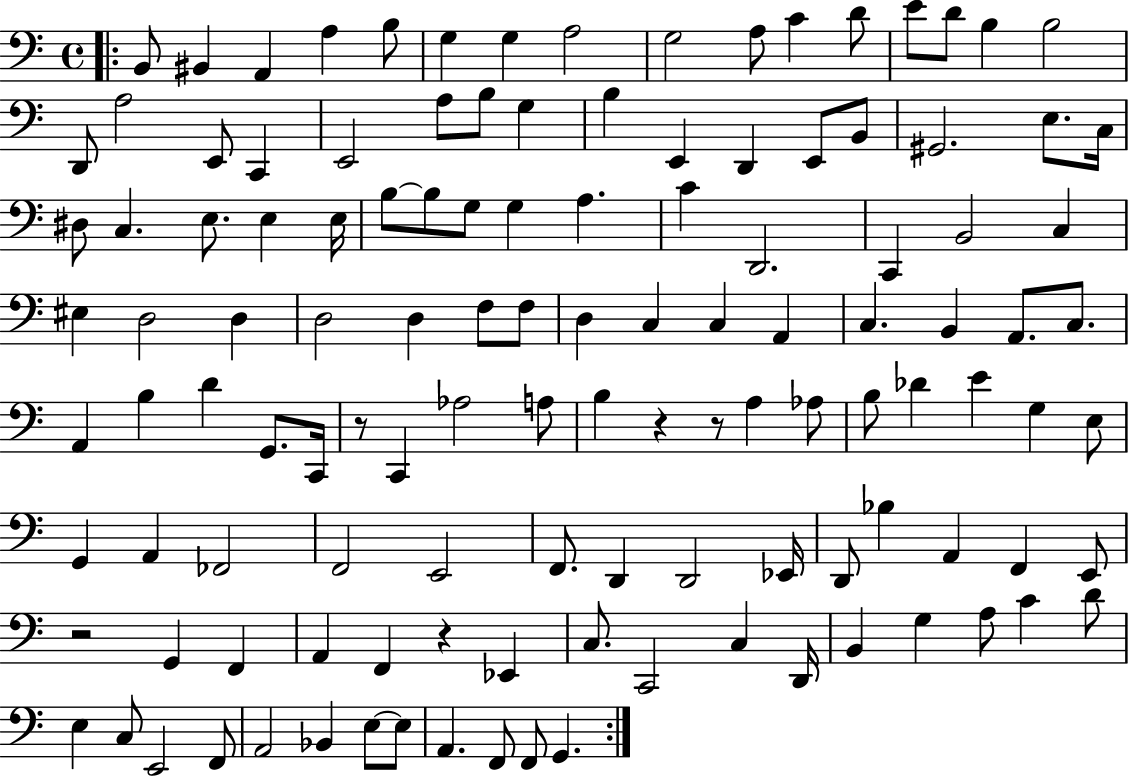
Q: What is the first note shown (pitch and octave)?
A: B2